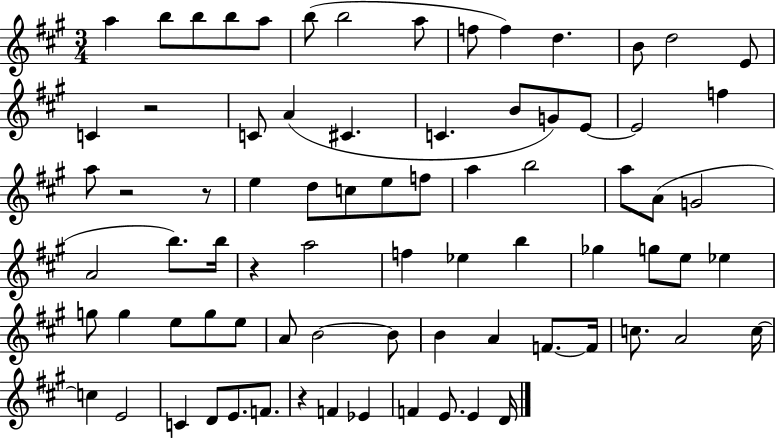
A5/q B5/e B5/e B5/e A5/e B5/e B5/h A5/e F5/e F5/q D5/q. B4/e D5/h E4/e C4/q R/h C4/e A4/q C#4/q. C4/q. B4/e G4/e E4/e E4/h F5/q A5/e R/h R/e E5/q D5/e C5/e E5/e F5/e A5/q B5/h A5/e A4/e G4/h A4/h B5/e. B5/s R/q A5/h F5/q Eb5/q B5/q Gb5/q G5/e E5/e Eb5/q G5/e G5/q E5/e G5/e E5/e A4/e B4/h B4/e B4/q A4/q F4/e. F4/s C5/e. A4/h C5/s C5/q E4/h C4/q D4/e E4/e. F4/e. R/q F4/q Eb4/q F4/q E4/e. E4/q D4/s